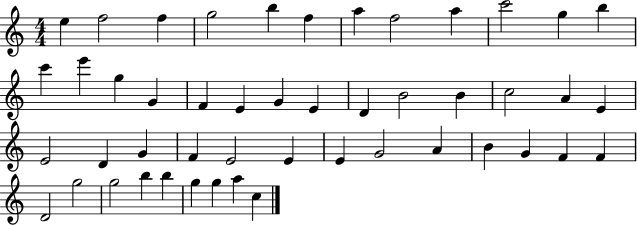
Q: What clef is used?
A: treble